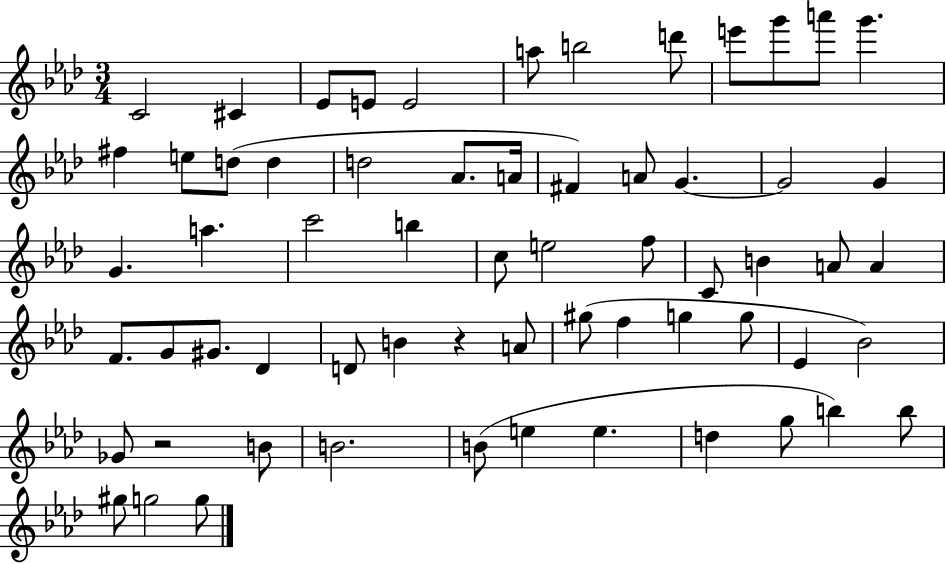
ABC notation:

X:1
T:
M:3/4
L:1/8
K:Ab
C4 ^C2 | E =E =E4 | =a =b4 =d' | =e' g' =a' g'3 |
^f2 =e (=d =d2 | =d4 A3/2 =A/2 | ^F2) =A G3- | G4 G2 |
G3 =a3 | c'4 =b2 | c =e4 f | C =B2 =A =A2 |
F3/2 G ^G3/2 D2 | =D =B2 z2 =A | (^g f2 =g2 =g | E2 B4) |
_G z4 =B | =B6 | (=B =e2 =e3 | =d2 g =b2) =b |
^g =g4 =g |]